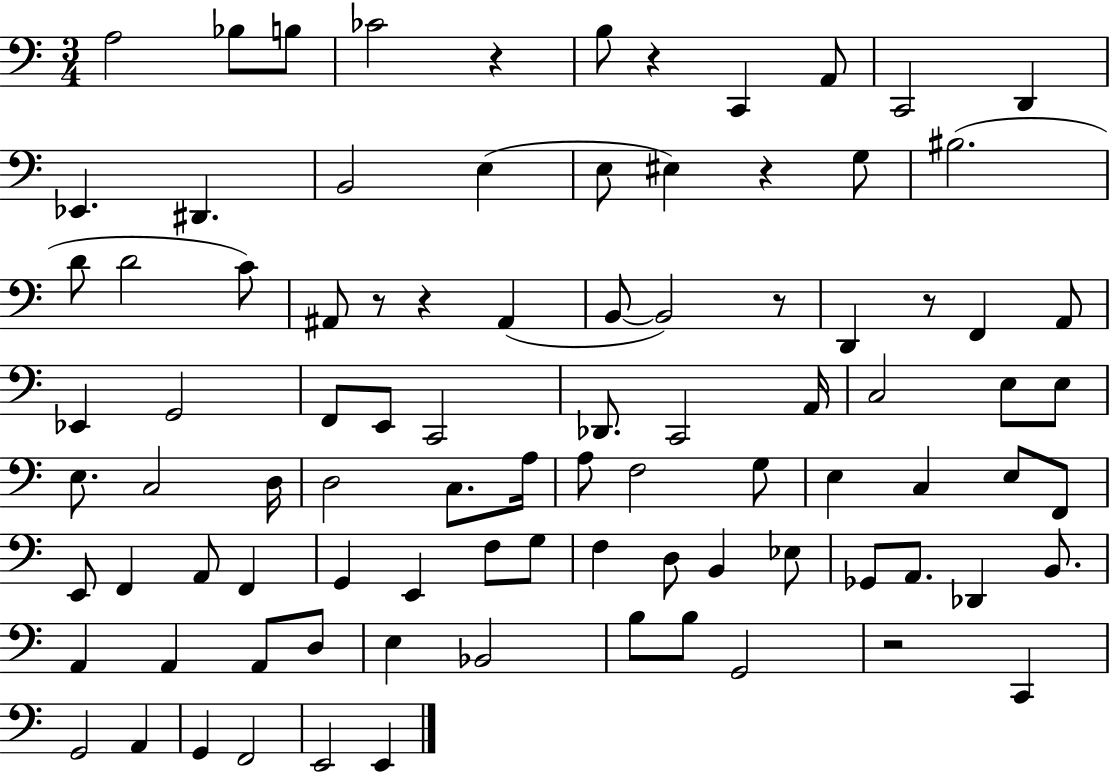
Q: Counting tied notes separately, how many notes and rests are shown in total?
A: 91